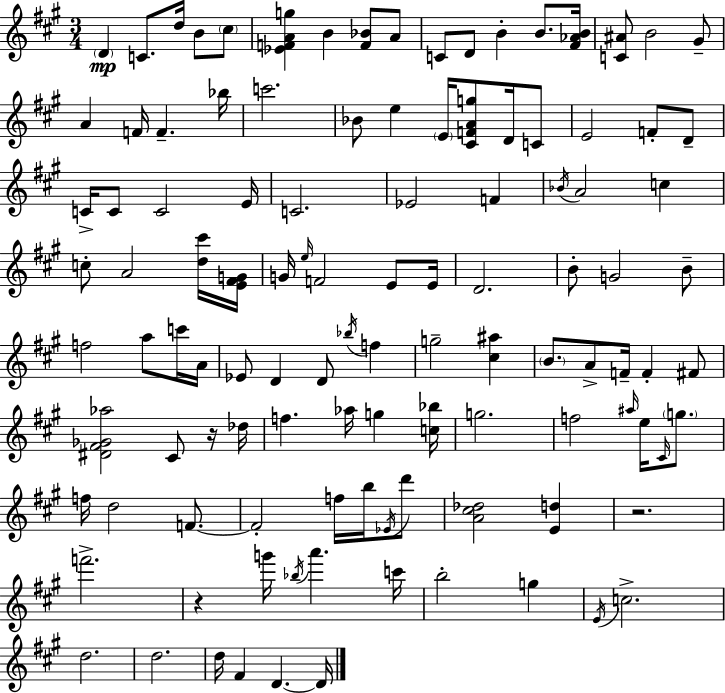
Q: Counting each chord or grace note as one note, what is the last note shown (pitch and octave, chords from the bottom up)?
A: D4